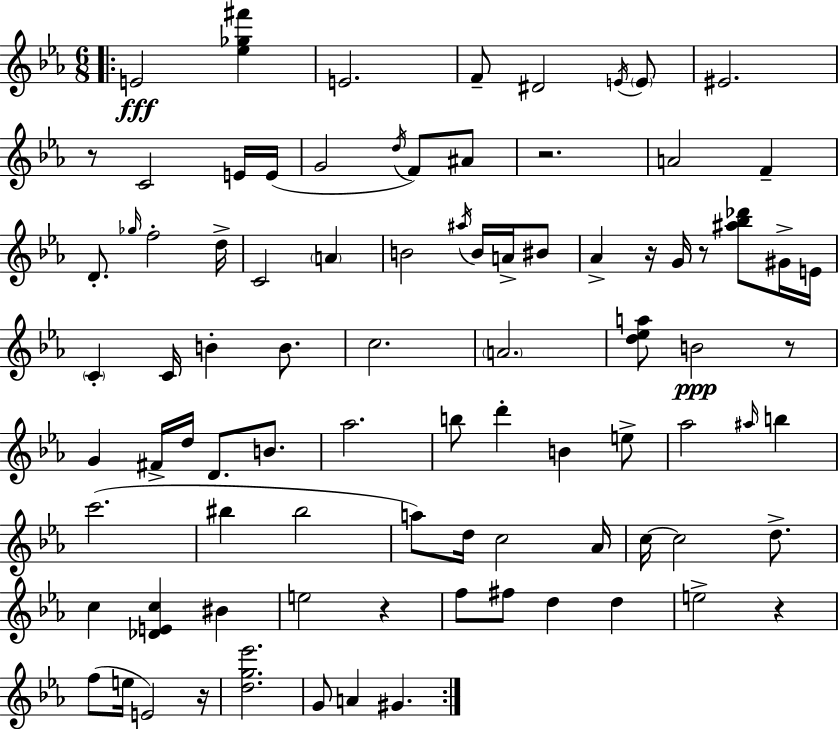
{
  \clef treble
  \numericTimeSignature
  \time 6/8
  \key ees \major
  \repeat volta 2 { \bar ".|:" e'2\fff <ees'' ges'' fis'''>4 | e'2. | f'8-- dis'2 \acciaccatura { e'16 } \parenthesize e'8 | eis'2. | \break r8 c'2 e'16 e'16( | g'2 \acciaccatura { d''16 }) f'8 ais'8 | r2. | a'2 f'4-- | \break d'8.-. \grace { ges''16 } f''2-. d''16-> | c'2 \parenthesize a'4 | b'2 \acciaccatura { ais''16 } b'16 a'16-> bis'8 | aes'4-> r16 g'16 r8 <ais'' bes'' des'''>8 gis'16-> e'16 | \break \parenthesize c'4-. c'16 b'4-. b'8. | c''2. | \parenthesize a'2. | <d'' ees'' a''>8 b'2\ppp r8 | \break g'4 fis'16-> d''16 d'8. b'8. | aes''2. | b''8 d'''4-. b'4 e''8-> | aes''2 \grace { ais''16 } b''4 | \break c'''2.( | bis''4 bis''2 | a''8) d''16 c''2 aes'16 | c''16~ c''2 d''8.-> | \break c''4 <des' e' c''>4 bis'4 | e''2 r4 | f''8 fis''8 d''4 d''4 | e''2-> r4 | \break f''8( e''16 e'2) r16 | <d'' g'' ees'''>2. | g'8 a'4 gis'4. | }
}